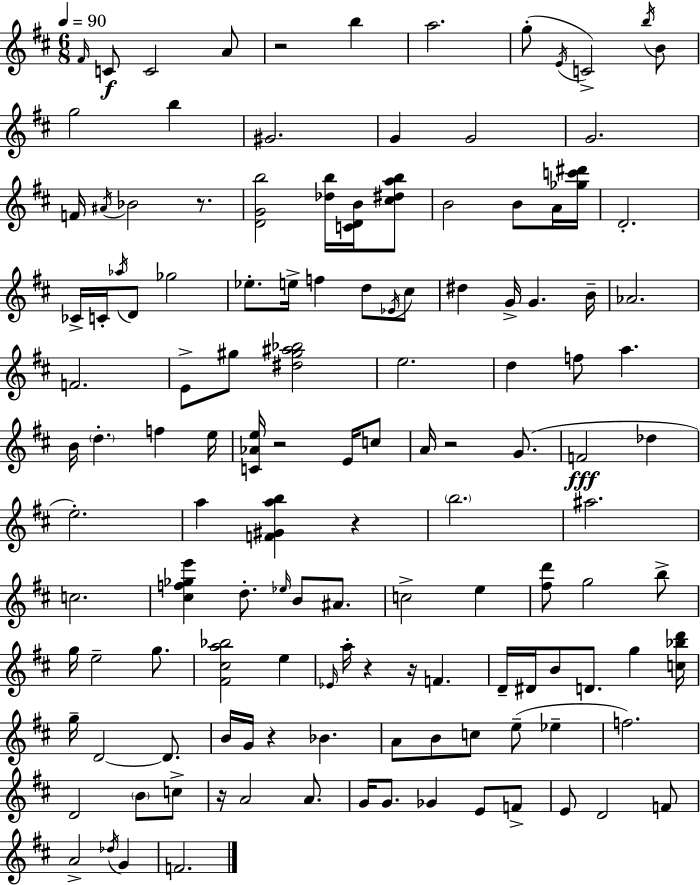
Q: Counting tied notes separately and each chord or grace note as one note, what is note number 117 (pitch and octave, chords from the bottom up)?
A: E4